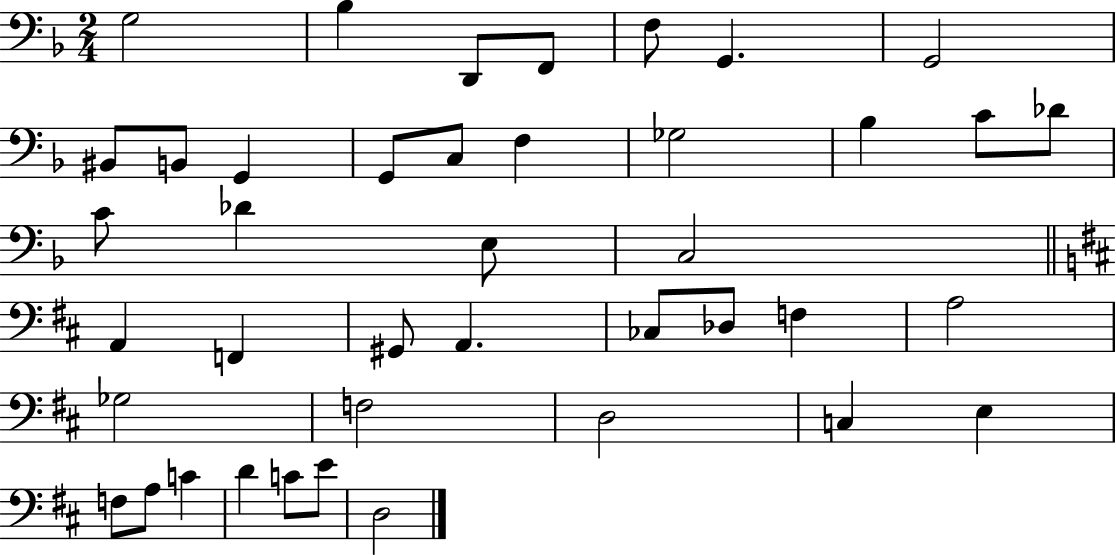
{
  \clef bass
  \numericTimeSignature
  \time 2/4
  \key f \major
  g2 | bes4 d,8 f,8 | f8 g,4. | g,2 | \break bis,8 b,8 g,4 | g,8 c8 f4 | ges2 | bes4 c'8 des'8 | \break c'8 des'4 e8 | c2 | \bar "||" \break \key d \major a,4 f,4 | gis,8 a,4. | ces8 des8 f4 | a2 | \break ges2 | f2 | d2 | c4 e4 | \break f8 a8 c'4 | d'4 c'8 e'8 | d2 | \bar "|."
}